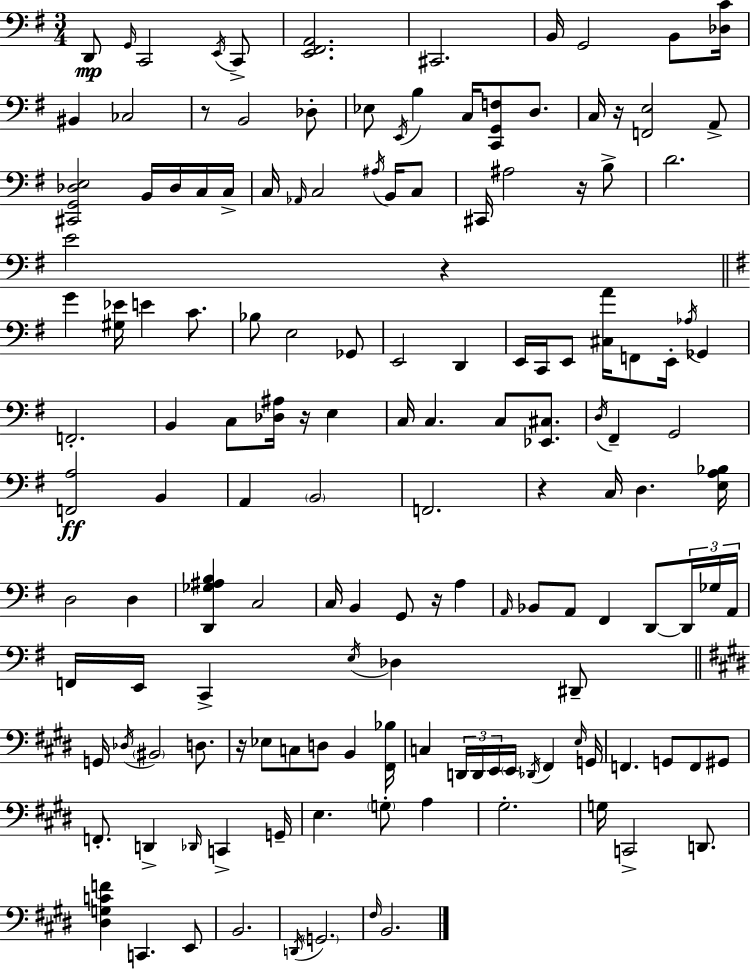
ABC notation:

X:1
T:
M:3/4
L:1/8
K:G clef=bass
!mp!D,, {G,,/2} C,,4 {/E,,/2} !accent!C,, | [E,,F,,A,,]6 | ^C,,6 | B,,/2 G,,4 B,, [_D,C]/2 |
^B,,2 _C,4 | z B,,4 ._D, | _E, {/=E,,/2} B,2 C,/2 [C,,G,,=F,] D,3/2 | C,/2 z/2 [=F,,E,]4 !accent!A,, |
[^C,,G,,_D,E,]4 B,,/2 _D,/2 =C,/2 !accent!=C,/2 | C,/2 {_A,,/2} C,4 {/^A,/2} B,,/2 C, | ^C,,/2 ^A,4 z/2 !accent!B, | D6 |
E4 z2 ||
K:Em clef=bass
G2 [^G,_E]/2 =E2 C3/2 | _B, E,4 _G,, | E,,4 D,,2 | E,,/2 C,,/2 E,, [^C,A]/2 =F,, .E,,/2 {/_A,/2} _G,,2 |
.=F,,6 | B,,2 C, [_D,^A,]/2 z/2 E,2 | C,/2 C,3 C, [_E,,^C,]3/2 | {/D,/2} !tenuto!F,,2 G,,4 |
!ff![=F,,A,]4 B,,2 | A,,2 B,,4 | =F,,6 | z2 C,/2 D,3 [E,A,_B,]/2 |
D,4 D,2 | [D,,_G,^A,B,]2 C,4 | C,/2 B,,2 G,, z/2 A,2 | {A,,/2} _B,, A,, F,,2 D,,- (3D,,/2 _G,/2 A,,/2 |
=F,,/2 E,,/2 !accent!C,,2 {/E,/2} _D,2 !tenuto!^D,, ||
K:E clef=bass
=G,,/2 {/_D,/2} ^B,,4 =D,3/2 | z/2 _E, =C, =D, B,,2 [F,,_B,]/2 | =C,2 (3=D,,/2 =D,,/2 E,,/2 E,,/2 {/_D,,/2} F,,2 {E,/2} =G,,/2 | =F,,3 =G,, =F,, ^G,, |
.=F,,3/2 !accent!=D,,2 {_D,,/2} !accent!=C,,2 !tenuto!=G,,/2 | E,3 .=G, A,2 | .G,6 | =G,/2 !accent!=C,,4 =D,,3/2 |
[D,=G,=C=F]2 =C,,3 E,, | B,,6 | {/=D,,/2} =G,,6 | {F,/2} B,,6 |]